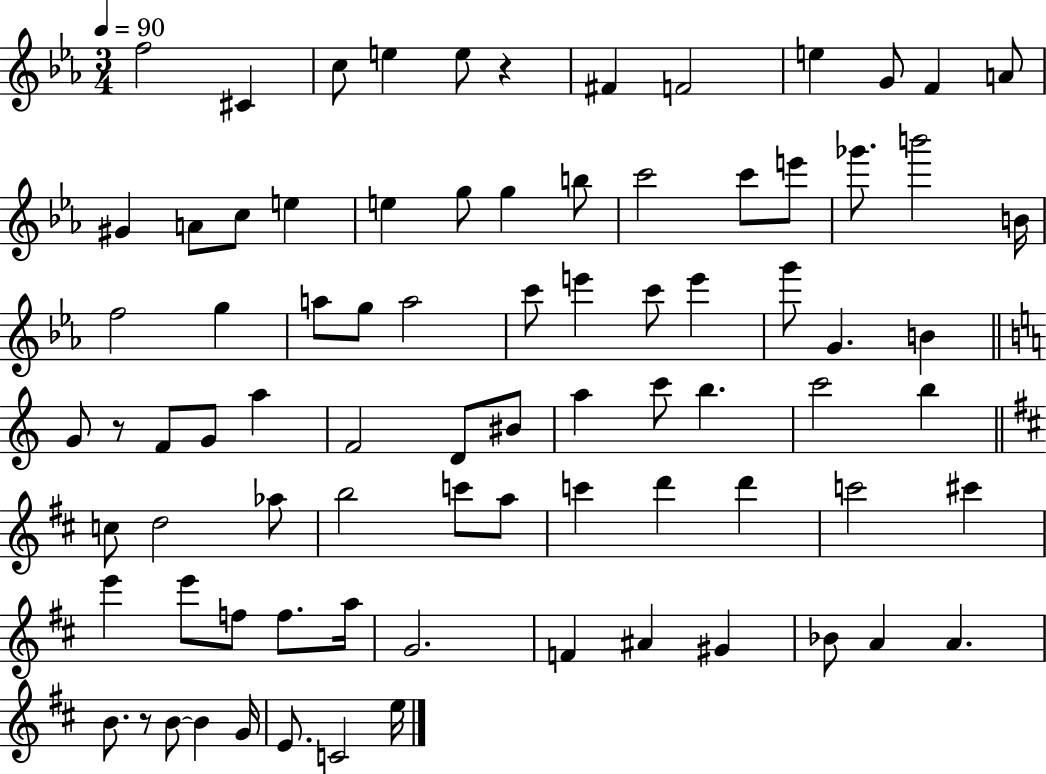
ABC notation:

X:1
T:
M:3/4
L:1/8
Q:1/4=90
K:Eb
f4 ^C2 | c =e2 =e z2 | ^F2 =F4 | =e2 G F2 =A |
^G2 =A c =e2 | =e2 g g2 =b | c'4 c' =e' | _g'3/2 =b'4 =B/2 |
f4 g2 | =a g =a4 | c' =e'2 c' =e'2 | g' G3 =B2 ||
K:C
G z F G a2 | F4 D ^B | a2 c' b3 | c'4 b2 ||
K:D
=c d4 _a | b4 =c' a | =c'2 d'2 d'2 | =c'4 ^c'2 |
e'2 e' =f =f3/2 a/2 | G6 | =F2 ^A2 ^G2 | _B A2 A3 |
B3/2 z B- B2 G/2 | E3/2 =C4 e/2 |]